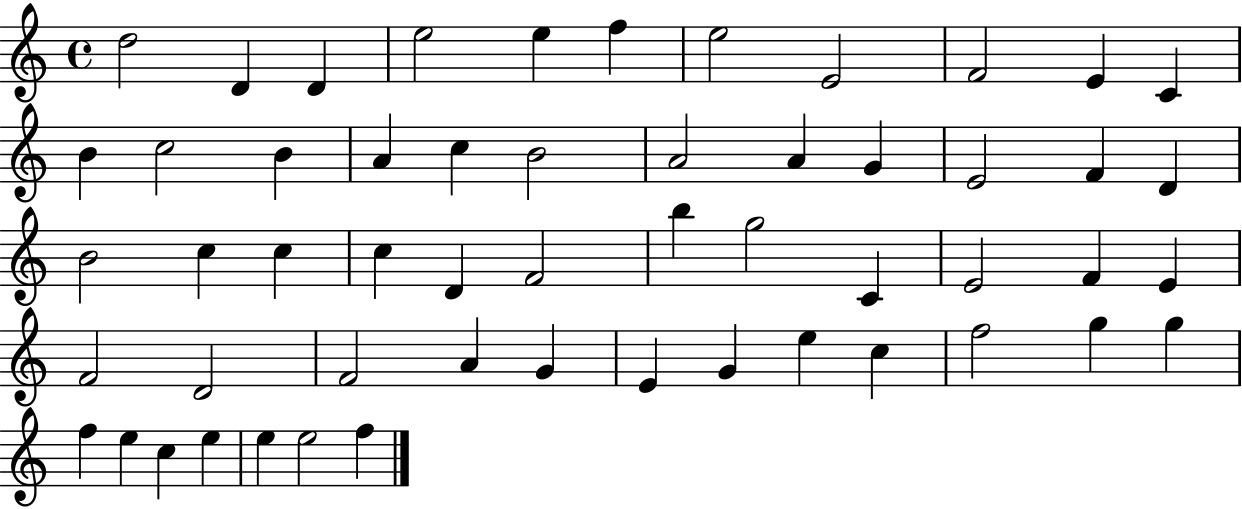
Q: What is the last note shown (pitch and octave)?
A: F5